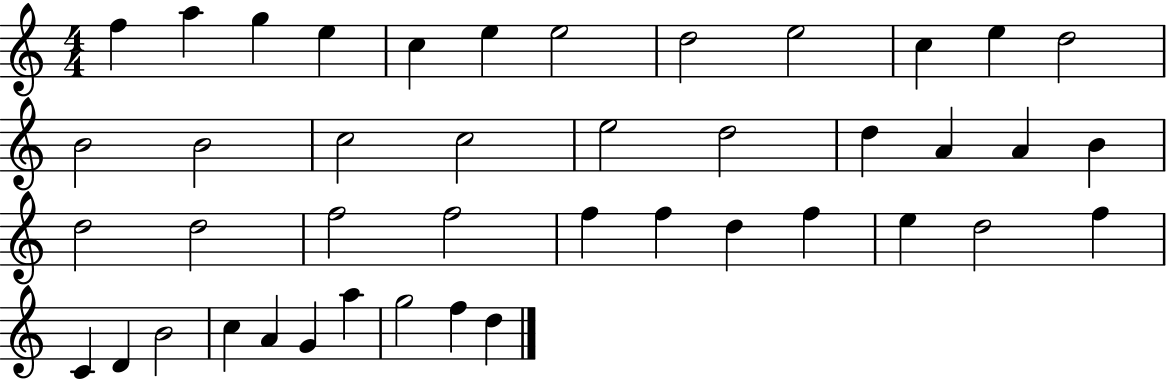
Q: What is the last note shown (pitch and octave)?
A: D5